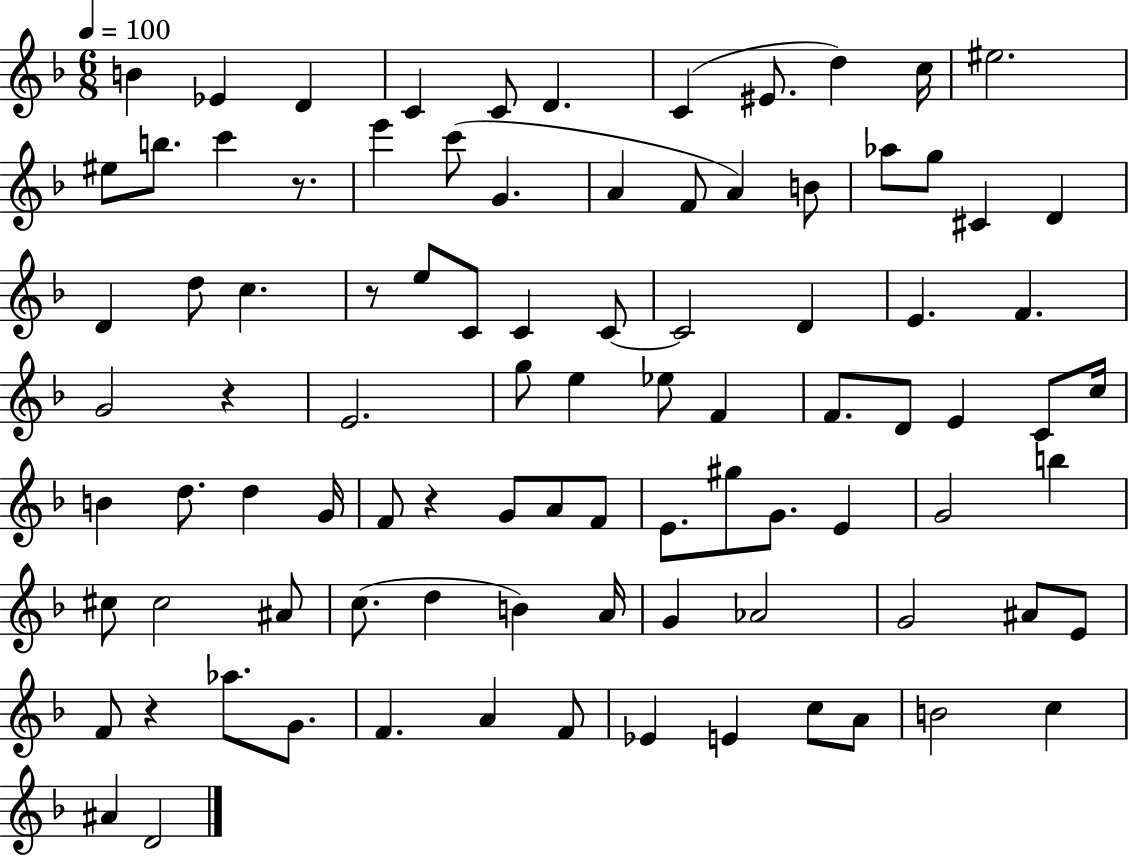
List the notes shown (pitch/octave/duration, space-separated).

B4/q Eb4/q D4/q C4/q C4/e D4/q. C4/q E#4/e. D5/q C5/s E#5/h. E#5/e B5/e. C6/q R/e. E6/q C6/e G4/q. A4/q F4/e A4/q B4/e Ab5/e G5/e C#4/q D4/q D4/q D5/e C5/q. R/e E5/e C4/e C4/q C4/e C4/h D4/q E4/q. F4/q. G4/h R/q E4/h. G5/e E5/q Eb5/e F4/q F4/e. D4/e E4/q C4/e C5/s B4/q D5/e. D5/q G4/s F4/e R/q G4/e A4/e F4/e E4/e. G#5/e G4/e. E4/q G4/h B5/q C#5/e C#5/h A#4/e C5/e. D5/q B4/q A4/s G4/q Ab4/h G4/h A#4/e E4/e F4/e R/q Ab5/e. G4/e. F4/q. A4/q F4/e Eb4/q E4/q C5/e A4/e B4/h C5/q A#4/q D4/h